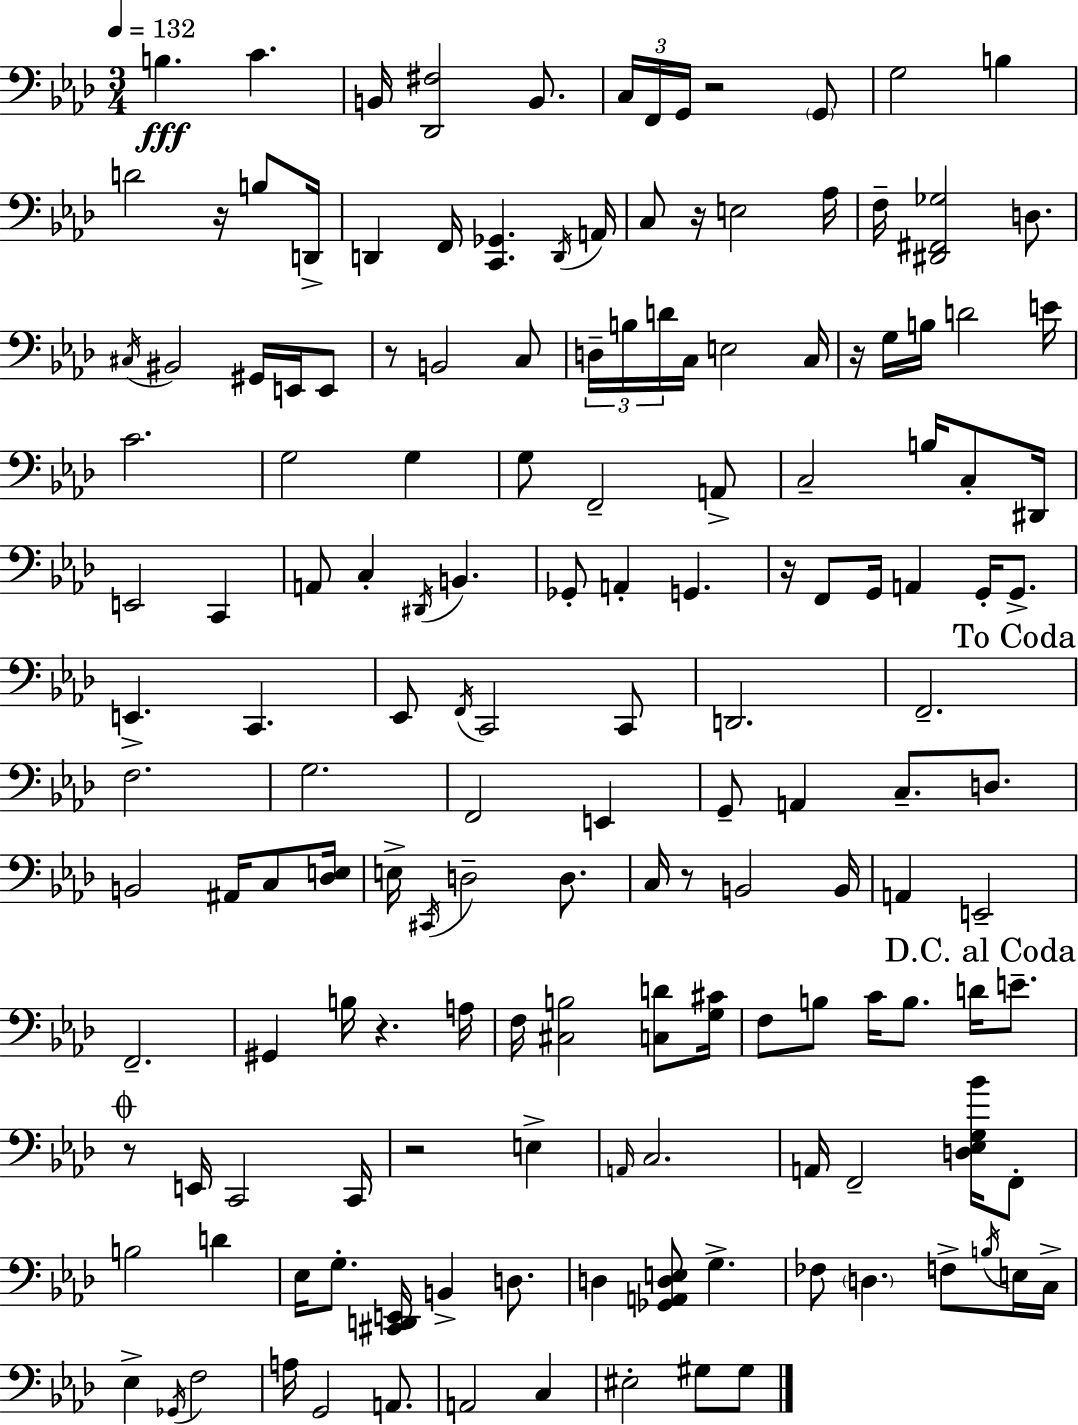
X:1
T:
M:3/4
L:1/8
Q:1/4=132
K:Ab clef=bass
!fff!=B,3 C3 | =B,,/2 [D,,^F,]4 =B,,3/2 | (3C,/2 F,,/2 G,,/2 z4 G,, | G,4 =B,2 |
=D4 z/2 =B, !accent!=D,,/2 | =D,,2 F,,/2 [C,,_G,,]3 {/=D,,/2} =A,,/2 | C, z/2 =E,4 A,/2 | !tenuto!F,/2 [^D,,^F,,_G,]4 =D,3/2 |
{/^C,/2} ^B,,4 ^G,,/2 =E,,/2 =E,, | z =B,,4 C, | (3!tenuto!=D,/2 =B,/2 =D/2 C,/2 =E,4 C,/2 | z/2 G,/2 =B,/2 =D4 =E/2 |
C6 | G,4 G,2 | G, !tenuto!F,,4 !accent!=A,, | !tenuto!C,4 =B,/2 .C, ^D,,/2 |
=E,,4 C,,2 | =A,, .C,2 {/^D,,/2} =B,,3 | ._G,, .=A,,2 =G,,3 | z/2 F,, G,,/2 =A,,2 .G,,/2 !accent!G,,3/2 |
!accent!=E,,3 C,,3 | E,, {/F,,/2} C,,4 C,, | =D,,6 | !tenuto!F,,6 "^To Coda"|
F,6 | G,6 | F,,4 =E,,2 | !tenuto!G,, =A,,2 !tenuto!C,3/2 =D,3/2 |
=B,,4 ^A,,/2 C, [D,=E,]/2 | !accent!=E,/2 {/^C,,/2} !tenuto!=D,4 =D,3/2 | C,/2 z =B,,4 =B,,/2 | =A,,2 !tenuto!=E,,4 |
!tenuto!F,,6 | ^G,,2 =B,/2 z3 =A,/2 | F,/2 [^C,=B,]4 [=C,=D] [G,^C]/2 | F, =B, C/2 =B,3/2 =D/2 !tenuto!=E3/2 "^D.C. al Coda"|
!coda!z =E,,/2 C,,4 C,,/2 | z4 !accent!=E,2 | {=A,,/2} C,6 | =A,,/2 !tenuto!F,,4 [=D,E,G,B]/2 .F,, |
=B,4 =D2 | E,/2 .G,3/2 [^C,,=D,,=E,,]/2 !accent!=B,,2 =D,3/2 | =D,2 [_G,,=A,,=D,=E,] !accent!=G,3 | _F, =D,3 !accent!=F, {/=B,/2} =E,/2 !accent!C,/2 |
!accent!E,2 {/_G,,/2} F,4 | =A,/2 G,,4 =A,,3/2 | =A,,4 C,2 | .^E,4 ^G, ^G, |]